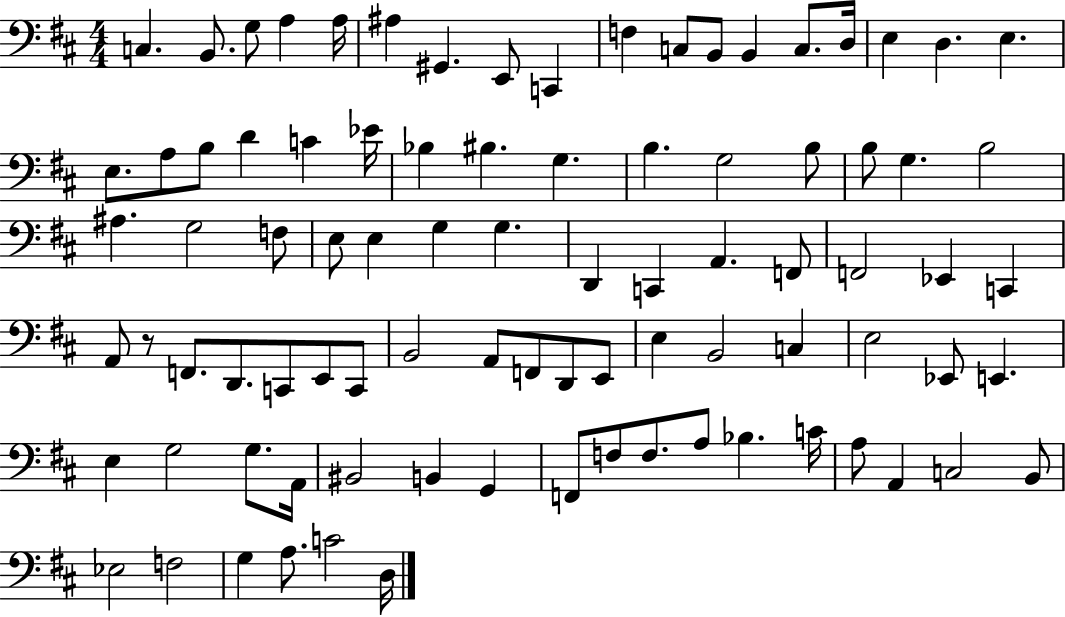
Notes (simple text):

C3/q. B2/e. G3/e A3/q A3/s A#3/q G#2/q. E2/e C2/q F3/q C3/e B2/e B2/q C3/e. D3/s E3/q D3/q. E3/q. E3/e. A3/e B3/e D4/q C4/q Eb4/s Bb3/q B#3/q. G3/q. B3/q. G3/h B3/e B3/e G3/q. B3/h A#3/q. G3/h F3/e E3/e E3/q G3/q G3/q. D2/q C2/q A2/q. F2/e F2/h Eb2/q C2/q A2/e R/e F2/e. D2/e. C2/e E2/e C2/e B2/h A2/e F2/e D2/e E2/e E3/q B2/h C3/q E3/h Eb2/e E2/q. E3/q G3/h G3/e. A2/s B#2/h B2/q G2/q F2/e F3/e F3/e. A3/e Bb3/q. C4/s A3/e A2/q C3/h B2/e Eb3/h F3/h G3/q A3/e. C4/h D3/s